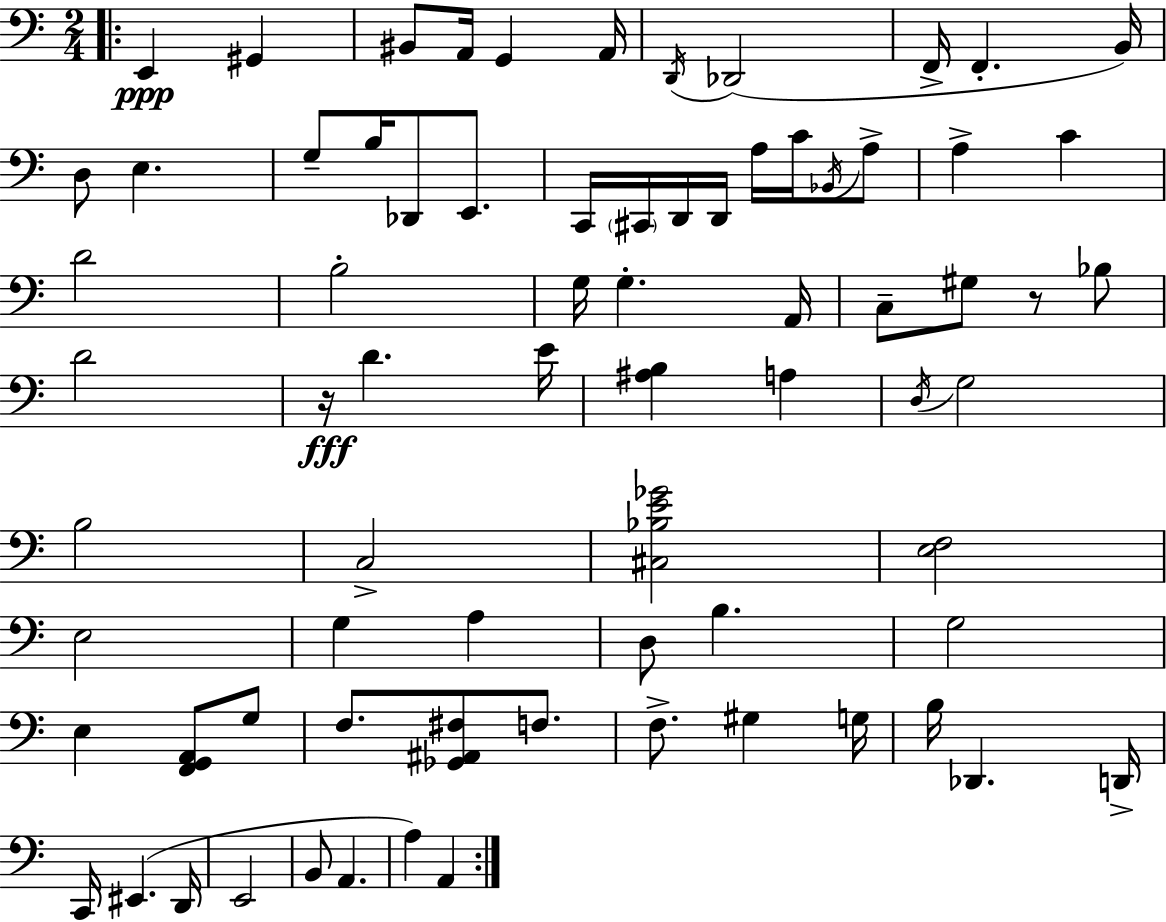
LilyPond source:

{
  \clef bass
  \numericTimeSignature
  \time 2/4
  \key c \major
  \repeat volta 2 { \bar ".|:" e,4\ppp gis,4 | bis,8 a,16 g,4 a,16 | \acciaccatura { d,16 } des,2( | f,16-> f,4.-. b,16) | \break d8 e4. | g8-- b16 des,8 e,8. | c,16 \parenthesize cis,16 d,16 d,16 a16 c'16 \acciaccatura { bes,16 } a8-> | a4-> c'4 | \break d'2 | b2-. | g16 g4.-. a,16 | c8-- gis8 r8 bes8 | \break d'2 | r16\fff d'4. e'16 | <ais b>4 a4 | \acciaccatura { d16 } g2 | \break b2 | c2-> | <cis bes e' ges'>2 | <e f>2 | \break e2 | g4 a4 | d8 b4. | g2 | \break e4 <f, g, a,>8 g8 | f8. <ges, ais, fis>8 f8. | f8.-> gis4 g16 | b16 des,4. d,16-> | \break c,16 eis,4.( d,16 | e,2 | b,8 a,4. | a4) a,4 | \break }
}